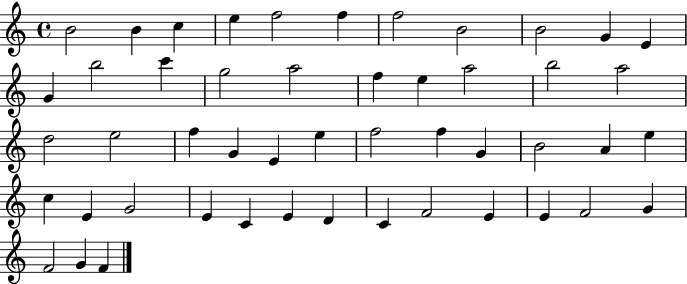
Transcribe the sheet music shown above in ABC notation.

X:1
T:
M:C
L:1/8
K:C
B4 B2 c2 | e2 f4 f2 | f4 B4 | B4 G2 E2 |
G2 b4 c'2 | g4 a4 | f2 e2 a4 | b4 a4 |
d4 e4 | f2 G2 E2 e2 | f4 f2 G2 | B4 A2 e2 |
c2 E2 G4 | E2 C2 E2 D2 | C2 F4 E2 | E2 F4 G2 |
F4 G2 F2 |]